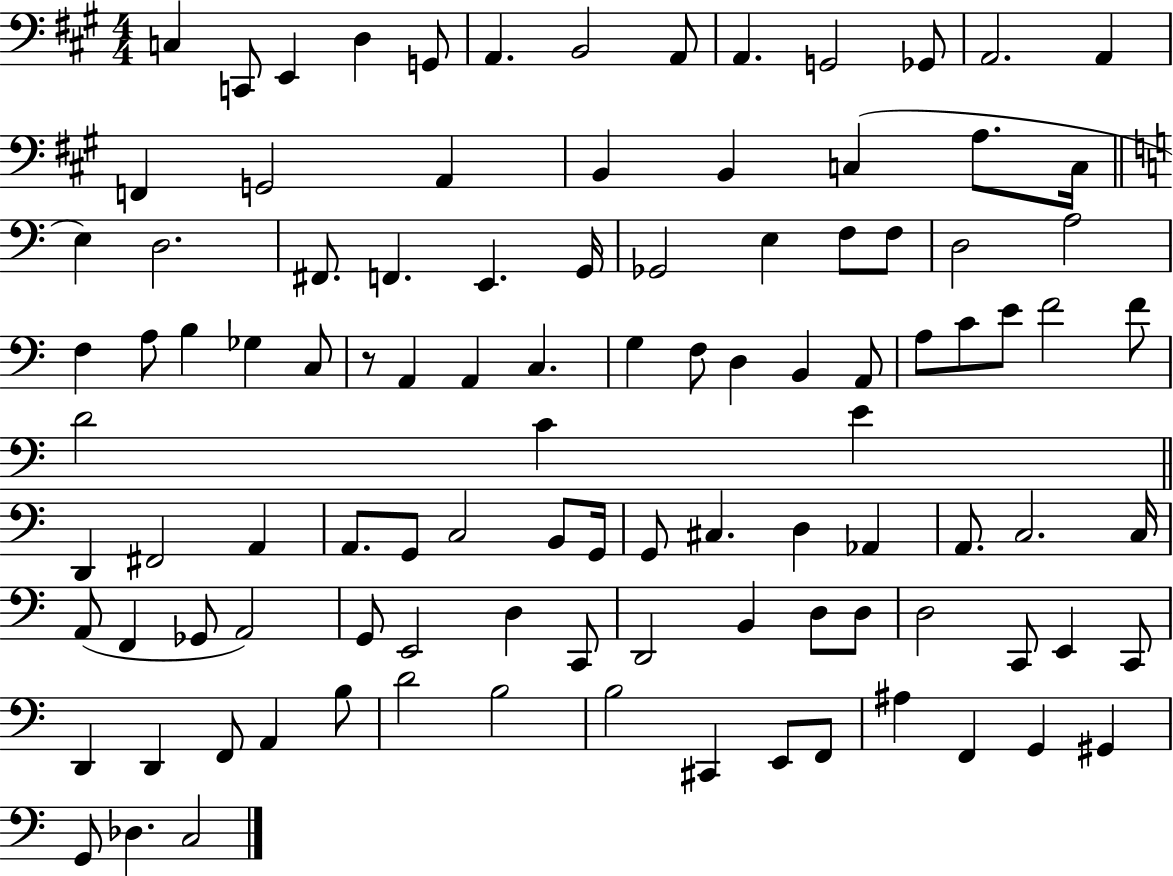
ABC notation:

X:1
T:
M:4/4
L:1/8
K:A clef=bass
=C,2 =C,, E,,2 D,2 =G,, | A,,3 B,,4 A,, | A,,3 =G,,4 _G,, | A,,6 A,,2 |
=F,,2 =G,,4 A,,2 | B,,2 B,,2 (=C,2 A,3/2 =C,/2 ||
K:Am clef=bass
E,2) D,6 | ^F,,3/2 =F,,3 E,,3 G,,/2 | _G,,4 E,2 F, F, | D,4 A,4 |
F,2 A, B,2 _G,2 C, | z A,,2 A,,2 C,3 | G,2 F, D,2 B,,2 A,, | A, C E F4 F |
D4 C2 E2 ||
K:C clef=bass
D,,2 ^F,,4 A,,2 | A,,3/2 G,, C,4 B,, G,,/2 | G,, ^C,3 D,2 _A,,2 | A,,3/2 C,6 C,/2 |
(A,, F,,2 _G,, A,,4) | G,, E,,4 D,2 C,, | D,,4 B,,2 D, D, | D,4 C,, E,,2 C,, |
D,,2 D,,2 F,, A,,2 B, | D4 B,4 | B,4 ^C,,2 E,, F,, | ^A,2 F,,2 G,,2 ^G,,2 |
G,, _D,3 C,4 |]